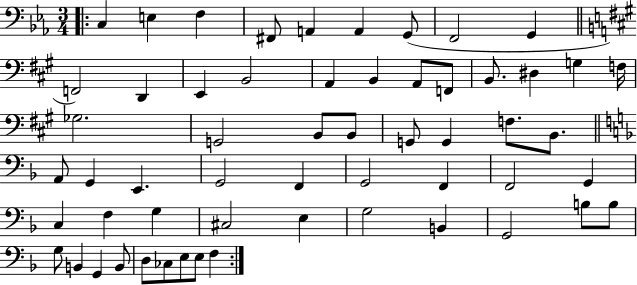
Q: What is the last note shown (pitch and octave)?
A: F3